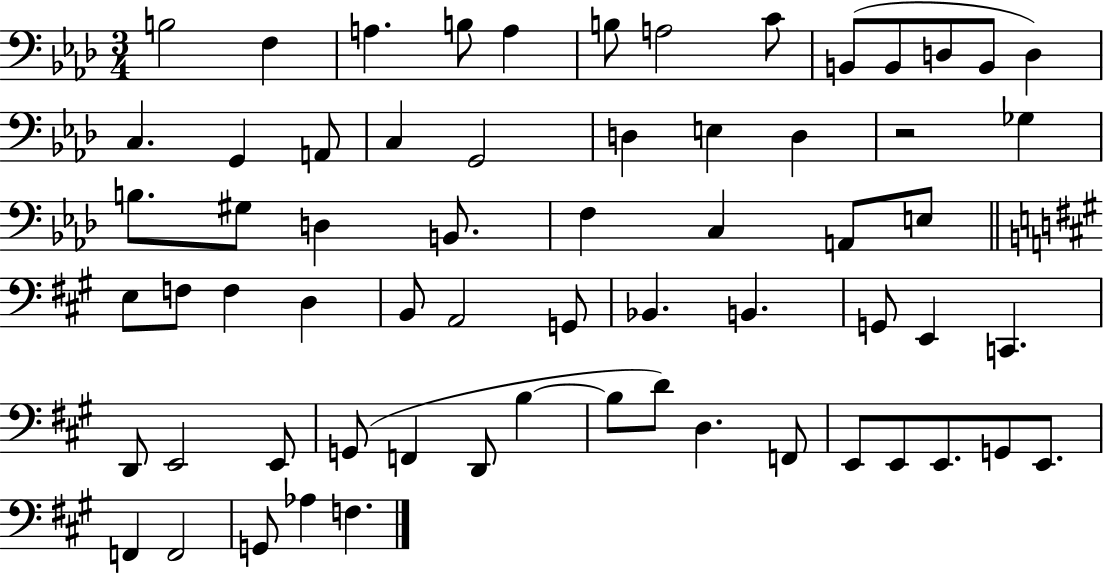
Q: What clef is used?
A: bass